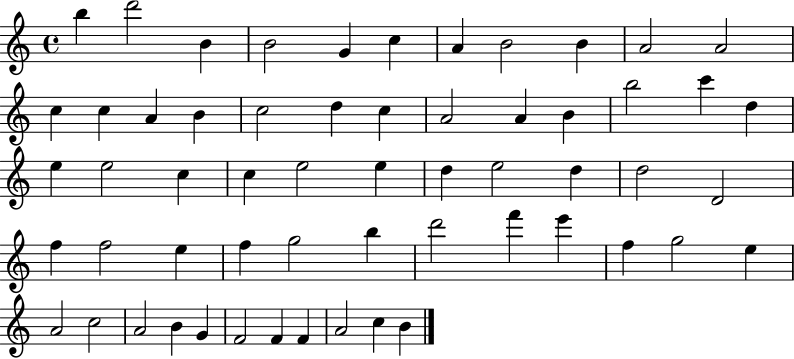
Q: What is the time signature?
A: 4/4